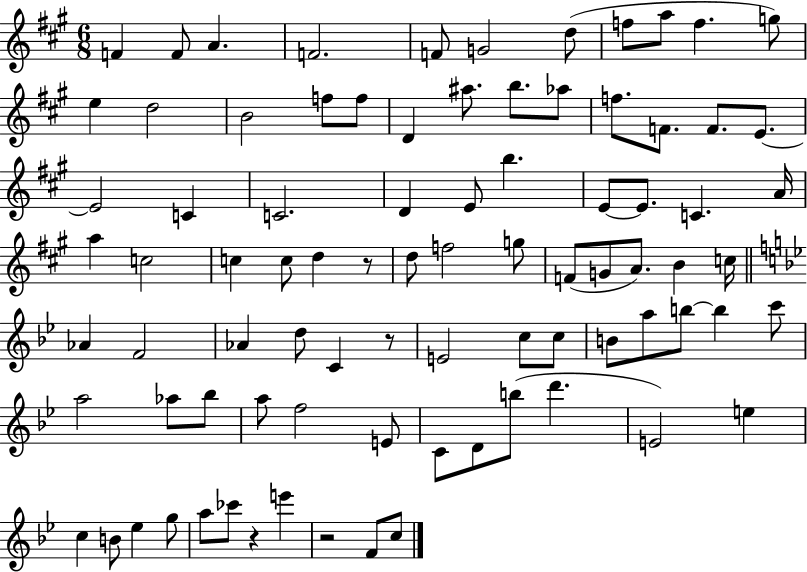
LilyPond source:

{
  \clef treble
  \numericTimeSignature
  \time 6/8
  \key a \major
  f'4 f'8 a'4. | f'2. | f'8 g'2 d''8( | f''8 a''8 f''4. g''8) | \break e''4 d''2 | b'2 f''8 f''8 | d'4 ais''8. b''8. aes''8 | f''8. f'8. f'8. e'8.~ | \break e'2 c'4 | c'2. | d'4 e'8 b''4. | e'8~ e'8. c'4. a'16 | \break a''4 c''2 | c''4 c''8 d''4 r8 | d''8 f''2 g''8 | f'8( g'8 a'8.) b'4 c''16 | \break \bar "||" \break \key g \minor aes'4 f'2 | aes'4 d''8 c'4 r8 | e'2 c''8 c''8 | b'8 a''8 b''8~ b''4 c'''8 | \break a''2 aes''8 bes''8 | a''8 f''2 e'8 | c'8 d'8 b''8( d'''4. | e'2) e''4 | \break c''4 b'8 ees''4 g''8 | a''8 ces'''8 r4 e'''4 | r2 f'8 c''8 | \bar "|."
}